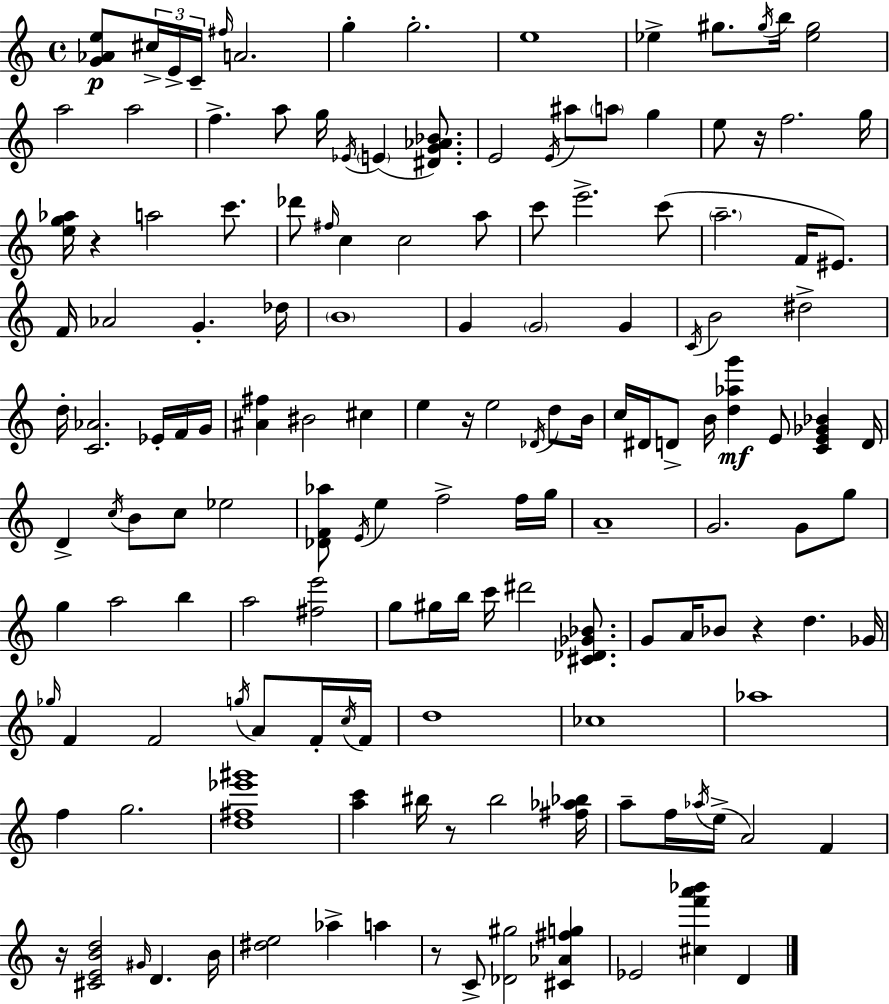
[G4,Ab4,E5]/e 3(C#5/s E4/s C4/s) {F#5/s} A4/h. G5/q G5/h. E5/w Eb5/q G#5/e. {G#5/s} B5/s [Eb5,G#5]/h A5/h A5/h F5/q. A5/e G5/s {Eb4/s} E4/q [D#4,G4,Ab4,Bb4]/e. E4/h {E4/s} A#5/e A5/e G5/q E5/e R/s F5/h. G5/s [E5,G5,Ab5]/s R/q A5/h C6/e. Db6/e {F#5/s} C5/q C5/h A5/e C6/e E6/h. C6/e A5/h. F4/s E#4/e. F4/s Ab4/h G4/q. Db5/s B4/w G4/q G4/h G4/q {C4/s} B4/h D#5/h D5/s [C4,Ab4]/h. Eb4/s F4/s G4/s [A#4,F#5]/q B#4/h C#5/q E5/q R/s E5/h {Db4/s} D5/e B4/s C5/s D#4/s D4/e B4/s [D5,Ab5,G6]/q E4/e [C4,E4,Gb4,Bb4]/q D4/s D4/q {C5/s} B4/e C5/e Eb5/h [Db4,F4,Ab5]/e {E4/s} E5/q F5/h F5/s G5/s A4/w G4/h. G4/e G5/e G5/q A5/h B5/q A5/h [F#5,E6]/h G5/e G#5/s B5/s C6/s D#6/h [C#4,Db4,Gb4,Bb4]/e. G4/e A4/s Bb4/e R/q D5/q. Gb4/s {Gb5/s} F4/q F4/h {G5/s} A4/e F4/s {C5/s} F4/s D5/w Cb5/w Ab5/w F5/q G5/h. [D5,F#5,Eb6,G#6]/w [A5,C6]/q B#5/s R/e B#5/h [F#5,Ab5,Bb5]/s A5/e F5/s {Ab5/s} E5/s A4/h F4/q R/s [C#4,E4,B4,D5]/h {G#4/s} D4/q. B4/s [D#5,E5]/h Ab5/q A5/q R/e C4/e [Db4,G#5]/h [C#4,Ab4,F#5,G5]/q Eb4/h [C#5,F6,A6,Bb6]/q D4/q